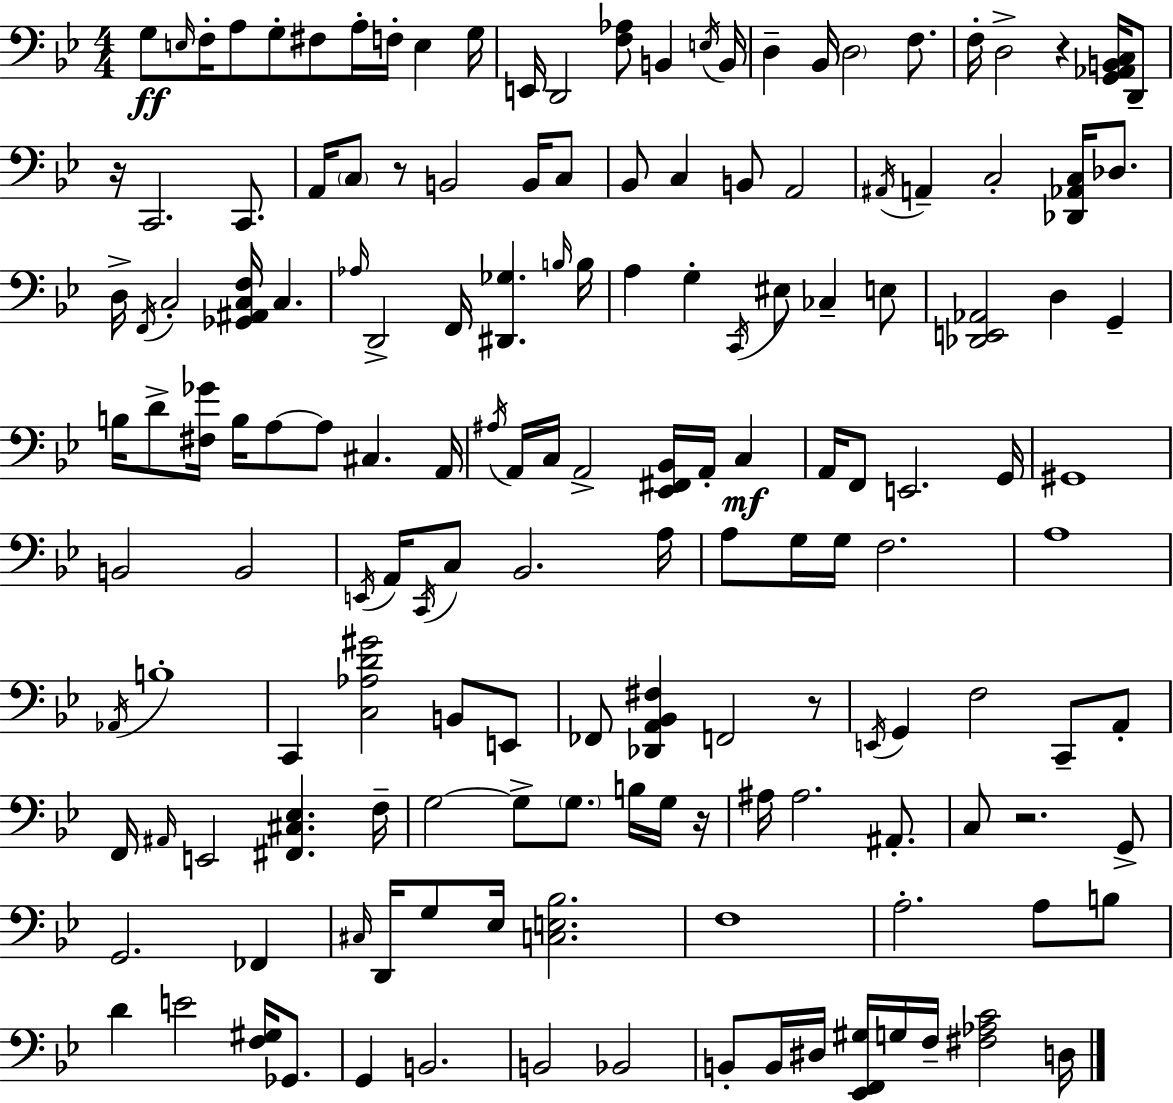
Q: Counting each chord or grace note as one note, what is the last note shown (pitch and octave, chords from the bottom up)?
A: D3